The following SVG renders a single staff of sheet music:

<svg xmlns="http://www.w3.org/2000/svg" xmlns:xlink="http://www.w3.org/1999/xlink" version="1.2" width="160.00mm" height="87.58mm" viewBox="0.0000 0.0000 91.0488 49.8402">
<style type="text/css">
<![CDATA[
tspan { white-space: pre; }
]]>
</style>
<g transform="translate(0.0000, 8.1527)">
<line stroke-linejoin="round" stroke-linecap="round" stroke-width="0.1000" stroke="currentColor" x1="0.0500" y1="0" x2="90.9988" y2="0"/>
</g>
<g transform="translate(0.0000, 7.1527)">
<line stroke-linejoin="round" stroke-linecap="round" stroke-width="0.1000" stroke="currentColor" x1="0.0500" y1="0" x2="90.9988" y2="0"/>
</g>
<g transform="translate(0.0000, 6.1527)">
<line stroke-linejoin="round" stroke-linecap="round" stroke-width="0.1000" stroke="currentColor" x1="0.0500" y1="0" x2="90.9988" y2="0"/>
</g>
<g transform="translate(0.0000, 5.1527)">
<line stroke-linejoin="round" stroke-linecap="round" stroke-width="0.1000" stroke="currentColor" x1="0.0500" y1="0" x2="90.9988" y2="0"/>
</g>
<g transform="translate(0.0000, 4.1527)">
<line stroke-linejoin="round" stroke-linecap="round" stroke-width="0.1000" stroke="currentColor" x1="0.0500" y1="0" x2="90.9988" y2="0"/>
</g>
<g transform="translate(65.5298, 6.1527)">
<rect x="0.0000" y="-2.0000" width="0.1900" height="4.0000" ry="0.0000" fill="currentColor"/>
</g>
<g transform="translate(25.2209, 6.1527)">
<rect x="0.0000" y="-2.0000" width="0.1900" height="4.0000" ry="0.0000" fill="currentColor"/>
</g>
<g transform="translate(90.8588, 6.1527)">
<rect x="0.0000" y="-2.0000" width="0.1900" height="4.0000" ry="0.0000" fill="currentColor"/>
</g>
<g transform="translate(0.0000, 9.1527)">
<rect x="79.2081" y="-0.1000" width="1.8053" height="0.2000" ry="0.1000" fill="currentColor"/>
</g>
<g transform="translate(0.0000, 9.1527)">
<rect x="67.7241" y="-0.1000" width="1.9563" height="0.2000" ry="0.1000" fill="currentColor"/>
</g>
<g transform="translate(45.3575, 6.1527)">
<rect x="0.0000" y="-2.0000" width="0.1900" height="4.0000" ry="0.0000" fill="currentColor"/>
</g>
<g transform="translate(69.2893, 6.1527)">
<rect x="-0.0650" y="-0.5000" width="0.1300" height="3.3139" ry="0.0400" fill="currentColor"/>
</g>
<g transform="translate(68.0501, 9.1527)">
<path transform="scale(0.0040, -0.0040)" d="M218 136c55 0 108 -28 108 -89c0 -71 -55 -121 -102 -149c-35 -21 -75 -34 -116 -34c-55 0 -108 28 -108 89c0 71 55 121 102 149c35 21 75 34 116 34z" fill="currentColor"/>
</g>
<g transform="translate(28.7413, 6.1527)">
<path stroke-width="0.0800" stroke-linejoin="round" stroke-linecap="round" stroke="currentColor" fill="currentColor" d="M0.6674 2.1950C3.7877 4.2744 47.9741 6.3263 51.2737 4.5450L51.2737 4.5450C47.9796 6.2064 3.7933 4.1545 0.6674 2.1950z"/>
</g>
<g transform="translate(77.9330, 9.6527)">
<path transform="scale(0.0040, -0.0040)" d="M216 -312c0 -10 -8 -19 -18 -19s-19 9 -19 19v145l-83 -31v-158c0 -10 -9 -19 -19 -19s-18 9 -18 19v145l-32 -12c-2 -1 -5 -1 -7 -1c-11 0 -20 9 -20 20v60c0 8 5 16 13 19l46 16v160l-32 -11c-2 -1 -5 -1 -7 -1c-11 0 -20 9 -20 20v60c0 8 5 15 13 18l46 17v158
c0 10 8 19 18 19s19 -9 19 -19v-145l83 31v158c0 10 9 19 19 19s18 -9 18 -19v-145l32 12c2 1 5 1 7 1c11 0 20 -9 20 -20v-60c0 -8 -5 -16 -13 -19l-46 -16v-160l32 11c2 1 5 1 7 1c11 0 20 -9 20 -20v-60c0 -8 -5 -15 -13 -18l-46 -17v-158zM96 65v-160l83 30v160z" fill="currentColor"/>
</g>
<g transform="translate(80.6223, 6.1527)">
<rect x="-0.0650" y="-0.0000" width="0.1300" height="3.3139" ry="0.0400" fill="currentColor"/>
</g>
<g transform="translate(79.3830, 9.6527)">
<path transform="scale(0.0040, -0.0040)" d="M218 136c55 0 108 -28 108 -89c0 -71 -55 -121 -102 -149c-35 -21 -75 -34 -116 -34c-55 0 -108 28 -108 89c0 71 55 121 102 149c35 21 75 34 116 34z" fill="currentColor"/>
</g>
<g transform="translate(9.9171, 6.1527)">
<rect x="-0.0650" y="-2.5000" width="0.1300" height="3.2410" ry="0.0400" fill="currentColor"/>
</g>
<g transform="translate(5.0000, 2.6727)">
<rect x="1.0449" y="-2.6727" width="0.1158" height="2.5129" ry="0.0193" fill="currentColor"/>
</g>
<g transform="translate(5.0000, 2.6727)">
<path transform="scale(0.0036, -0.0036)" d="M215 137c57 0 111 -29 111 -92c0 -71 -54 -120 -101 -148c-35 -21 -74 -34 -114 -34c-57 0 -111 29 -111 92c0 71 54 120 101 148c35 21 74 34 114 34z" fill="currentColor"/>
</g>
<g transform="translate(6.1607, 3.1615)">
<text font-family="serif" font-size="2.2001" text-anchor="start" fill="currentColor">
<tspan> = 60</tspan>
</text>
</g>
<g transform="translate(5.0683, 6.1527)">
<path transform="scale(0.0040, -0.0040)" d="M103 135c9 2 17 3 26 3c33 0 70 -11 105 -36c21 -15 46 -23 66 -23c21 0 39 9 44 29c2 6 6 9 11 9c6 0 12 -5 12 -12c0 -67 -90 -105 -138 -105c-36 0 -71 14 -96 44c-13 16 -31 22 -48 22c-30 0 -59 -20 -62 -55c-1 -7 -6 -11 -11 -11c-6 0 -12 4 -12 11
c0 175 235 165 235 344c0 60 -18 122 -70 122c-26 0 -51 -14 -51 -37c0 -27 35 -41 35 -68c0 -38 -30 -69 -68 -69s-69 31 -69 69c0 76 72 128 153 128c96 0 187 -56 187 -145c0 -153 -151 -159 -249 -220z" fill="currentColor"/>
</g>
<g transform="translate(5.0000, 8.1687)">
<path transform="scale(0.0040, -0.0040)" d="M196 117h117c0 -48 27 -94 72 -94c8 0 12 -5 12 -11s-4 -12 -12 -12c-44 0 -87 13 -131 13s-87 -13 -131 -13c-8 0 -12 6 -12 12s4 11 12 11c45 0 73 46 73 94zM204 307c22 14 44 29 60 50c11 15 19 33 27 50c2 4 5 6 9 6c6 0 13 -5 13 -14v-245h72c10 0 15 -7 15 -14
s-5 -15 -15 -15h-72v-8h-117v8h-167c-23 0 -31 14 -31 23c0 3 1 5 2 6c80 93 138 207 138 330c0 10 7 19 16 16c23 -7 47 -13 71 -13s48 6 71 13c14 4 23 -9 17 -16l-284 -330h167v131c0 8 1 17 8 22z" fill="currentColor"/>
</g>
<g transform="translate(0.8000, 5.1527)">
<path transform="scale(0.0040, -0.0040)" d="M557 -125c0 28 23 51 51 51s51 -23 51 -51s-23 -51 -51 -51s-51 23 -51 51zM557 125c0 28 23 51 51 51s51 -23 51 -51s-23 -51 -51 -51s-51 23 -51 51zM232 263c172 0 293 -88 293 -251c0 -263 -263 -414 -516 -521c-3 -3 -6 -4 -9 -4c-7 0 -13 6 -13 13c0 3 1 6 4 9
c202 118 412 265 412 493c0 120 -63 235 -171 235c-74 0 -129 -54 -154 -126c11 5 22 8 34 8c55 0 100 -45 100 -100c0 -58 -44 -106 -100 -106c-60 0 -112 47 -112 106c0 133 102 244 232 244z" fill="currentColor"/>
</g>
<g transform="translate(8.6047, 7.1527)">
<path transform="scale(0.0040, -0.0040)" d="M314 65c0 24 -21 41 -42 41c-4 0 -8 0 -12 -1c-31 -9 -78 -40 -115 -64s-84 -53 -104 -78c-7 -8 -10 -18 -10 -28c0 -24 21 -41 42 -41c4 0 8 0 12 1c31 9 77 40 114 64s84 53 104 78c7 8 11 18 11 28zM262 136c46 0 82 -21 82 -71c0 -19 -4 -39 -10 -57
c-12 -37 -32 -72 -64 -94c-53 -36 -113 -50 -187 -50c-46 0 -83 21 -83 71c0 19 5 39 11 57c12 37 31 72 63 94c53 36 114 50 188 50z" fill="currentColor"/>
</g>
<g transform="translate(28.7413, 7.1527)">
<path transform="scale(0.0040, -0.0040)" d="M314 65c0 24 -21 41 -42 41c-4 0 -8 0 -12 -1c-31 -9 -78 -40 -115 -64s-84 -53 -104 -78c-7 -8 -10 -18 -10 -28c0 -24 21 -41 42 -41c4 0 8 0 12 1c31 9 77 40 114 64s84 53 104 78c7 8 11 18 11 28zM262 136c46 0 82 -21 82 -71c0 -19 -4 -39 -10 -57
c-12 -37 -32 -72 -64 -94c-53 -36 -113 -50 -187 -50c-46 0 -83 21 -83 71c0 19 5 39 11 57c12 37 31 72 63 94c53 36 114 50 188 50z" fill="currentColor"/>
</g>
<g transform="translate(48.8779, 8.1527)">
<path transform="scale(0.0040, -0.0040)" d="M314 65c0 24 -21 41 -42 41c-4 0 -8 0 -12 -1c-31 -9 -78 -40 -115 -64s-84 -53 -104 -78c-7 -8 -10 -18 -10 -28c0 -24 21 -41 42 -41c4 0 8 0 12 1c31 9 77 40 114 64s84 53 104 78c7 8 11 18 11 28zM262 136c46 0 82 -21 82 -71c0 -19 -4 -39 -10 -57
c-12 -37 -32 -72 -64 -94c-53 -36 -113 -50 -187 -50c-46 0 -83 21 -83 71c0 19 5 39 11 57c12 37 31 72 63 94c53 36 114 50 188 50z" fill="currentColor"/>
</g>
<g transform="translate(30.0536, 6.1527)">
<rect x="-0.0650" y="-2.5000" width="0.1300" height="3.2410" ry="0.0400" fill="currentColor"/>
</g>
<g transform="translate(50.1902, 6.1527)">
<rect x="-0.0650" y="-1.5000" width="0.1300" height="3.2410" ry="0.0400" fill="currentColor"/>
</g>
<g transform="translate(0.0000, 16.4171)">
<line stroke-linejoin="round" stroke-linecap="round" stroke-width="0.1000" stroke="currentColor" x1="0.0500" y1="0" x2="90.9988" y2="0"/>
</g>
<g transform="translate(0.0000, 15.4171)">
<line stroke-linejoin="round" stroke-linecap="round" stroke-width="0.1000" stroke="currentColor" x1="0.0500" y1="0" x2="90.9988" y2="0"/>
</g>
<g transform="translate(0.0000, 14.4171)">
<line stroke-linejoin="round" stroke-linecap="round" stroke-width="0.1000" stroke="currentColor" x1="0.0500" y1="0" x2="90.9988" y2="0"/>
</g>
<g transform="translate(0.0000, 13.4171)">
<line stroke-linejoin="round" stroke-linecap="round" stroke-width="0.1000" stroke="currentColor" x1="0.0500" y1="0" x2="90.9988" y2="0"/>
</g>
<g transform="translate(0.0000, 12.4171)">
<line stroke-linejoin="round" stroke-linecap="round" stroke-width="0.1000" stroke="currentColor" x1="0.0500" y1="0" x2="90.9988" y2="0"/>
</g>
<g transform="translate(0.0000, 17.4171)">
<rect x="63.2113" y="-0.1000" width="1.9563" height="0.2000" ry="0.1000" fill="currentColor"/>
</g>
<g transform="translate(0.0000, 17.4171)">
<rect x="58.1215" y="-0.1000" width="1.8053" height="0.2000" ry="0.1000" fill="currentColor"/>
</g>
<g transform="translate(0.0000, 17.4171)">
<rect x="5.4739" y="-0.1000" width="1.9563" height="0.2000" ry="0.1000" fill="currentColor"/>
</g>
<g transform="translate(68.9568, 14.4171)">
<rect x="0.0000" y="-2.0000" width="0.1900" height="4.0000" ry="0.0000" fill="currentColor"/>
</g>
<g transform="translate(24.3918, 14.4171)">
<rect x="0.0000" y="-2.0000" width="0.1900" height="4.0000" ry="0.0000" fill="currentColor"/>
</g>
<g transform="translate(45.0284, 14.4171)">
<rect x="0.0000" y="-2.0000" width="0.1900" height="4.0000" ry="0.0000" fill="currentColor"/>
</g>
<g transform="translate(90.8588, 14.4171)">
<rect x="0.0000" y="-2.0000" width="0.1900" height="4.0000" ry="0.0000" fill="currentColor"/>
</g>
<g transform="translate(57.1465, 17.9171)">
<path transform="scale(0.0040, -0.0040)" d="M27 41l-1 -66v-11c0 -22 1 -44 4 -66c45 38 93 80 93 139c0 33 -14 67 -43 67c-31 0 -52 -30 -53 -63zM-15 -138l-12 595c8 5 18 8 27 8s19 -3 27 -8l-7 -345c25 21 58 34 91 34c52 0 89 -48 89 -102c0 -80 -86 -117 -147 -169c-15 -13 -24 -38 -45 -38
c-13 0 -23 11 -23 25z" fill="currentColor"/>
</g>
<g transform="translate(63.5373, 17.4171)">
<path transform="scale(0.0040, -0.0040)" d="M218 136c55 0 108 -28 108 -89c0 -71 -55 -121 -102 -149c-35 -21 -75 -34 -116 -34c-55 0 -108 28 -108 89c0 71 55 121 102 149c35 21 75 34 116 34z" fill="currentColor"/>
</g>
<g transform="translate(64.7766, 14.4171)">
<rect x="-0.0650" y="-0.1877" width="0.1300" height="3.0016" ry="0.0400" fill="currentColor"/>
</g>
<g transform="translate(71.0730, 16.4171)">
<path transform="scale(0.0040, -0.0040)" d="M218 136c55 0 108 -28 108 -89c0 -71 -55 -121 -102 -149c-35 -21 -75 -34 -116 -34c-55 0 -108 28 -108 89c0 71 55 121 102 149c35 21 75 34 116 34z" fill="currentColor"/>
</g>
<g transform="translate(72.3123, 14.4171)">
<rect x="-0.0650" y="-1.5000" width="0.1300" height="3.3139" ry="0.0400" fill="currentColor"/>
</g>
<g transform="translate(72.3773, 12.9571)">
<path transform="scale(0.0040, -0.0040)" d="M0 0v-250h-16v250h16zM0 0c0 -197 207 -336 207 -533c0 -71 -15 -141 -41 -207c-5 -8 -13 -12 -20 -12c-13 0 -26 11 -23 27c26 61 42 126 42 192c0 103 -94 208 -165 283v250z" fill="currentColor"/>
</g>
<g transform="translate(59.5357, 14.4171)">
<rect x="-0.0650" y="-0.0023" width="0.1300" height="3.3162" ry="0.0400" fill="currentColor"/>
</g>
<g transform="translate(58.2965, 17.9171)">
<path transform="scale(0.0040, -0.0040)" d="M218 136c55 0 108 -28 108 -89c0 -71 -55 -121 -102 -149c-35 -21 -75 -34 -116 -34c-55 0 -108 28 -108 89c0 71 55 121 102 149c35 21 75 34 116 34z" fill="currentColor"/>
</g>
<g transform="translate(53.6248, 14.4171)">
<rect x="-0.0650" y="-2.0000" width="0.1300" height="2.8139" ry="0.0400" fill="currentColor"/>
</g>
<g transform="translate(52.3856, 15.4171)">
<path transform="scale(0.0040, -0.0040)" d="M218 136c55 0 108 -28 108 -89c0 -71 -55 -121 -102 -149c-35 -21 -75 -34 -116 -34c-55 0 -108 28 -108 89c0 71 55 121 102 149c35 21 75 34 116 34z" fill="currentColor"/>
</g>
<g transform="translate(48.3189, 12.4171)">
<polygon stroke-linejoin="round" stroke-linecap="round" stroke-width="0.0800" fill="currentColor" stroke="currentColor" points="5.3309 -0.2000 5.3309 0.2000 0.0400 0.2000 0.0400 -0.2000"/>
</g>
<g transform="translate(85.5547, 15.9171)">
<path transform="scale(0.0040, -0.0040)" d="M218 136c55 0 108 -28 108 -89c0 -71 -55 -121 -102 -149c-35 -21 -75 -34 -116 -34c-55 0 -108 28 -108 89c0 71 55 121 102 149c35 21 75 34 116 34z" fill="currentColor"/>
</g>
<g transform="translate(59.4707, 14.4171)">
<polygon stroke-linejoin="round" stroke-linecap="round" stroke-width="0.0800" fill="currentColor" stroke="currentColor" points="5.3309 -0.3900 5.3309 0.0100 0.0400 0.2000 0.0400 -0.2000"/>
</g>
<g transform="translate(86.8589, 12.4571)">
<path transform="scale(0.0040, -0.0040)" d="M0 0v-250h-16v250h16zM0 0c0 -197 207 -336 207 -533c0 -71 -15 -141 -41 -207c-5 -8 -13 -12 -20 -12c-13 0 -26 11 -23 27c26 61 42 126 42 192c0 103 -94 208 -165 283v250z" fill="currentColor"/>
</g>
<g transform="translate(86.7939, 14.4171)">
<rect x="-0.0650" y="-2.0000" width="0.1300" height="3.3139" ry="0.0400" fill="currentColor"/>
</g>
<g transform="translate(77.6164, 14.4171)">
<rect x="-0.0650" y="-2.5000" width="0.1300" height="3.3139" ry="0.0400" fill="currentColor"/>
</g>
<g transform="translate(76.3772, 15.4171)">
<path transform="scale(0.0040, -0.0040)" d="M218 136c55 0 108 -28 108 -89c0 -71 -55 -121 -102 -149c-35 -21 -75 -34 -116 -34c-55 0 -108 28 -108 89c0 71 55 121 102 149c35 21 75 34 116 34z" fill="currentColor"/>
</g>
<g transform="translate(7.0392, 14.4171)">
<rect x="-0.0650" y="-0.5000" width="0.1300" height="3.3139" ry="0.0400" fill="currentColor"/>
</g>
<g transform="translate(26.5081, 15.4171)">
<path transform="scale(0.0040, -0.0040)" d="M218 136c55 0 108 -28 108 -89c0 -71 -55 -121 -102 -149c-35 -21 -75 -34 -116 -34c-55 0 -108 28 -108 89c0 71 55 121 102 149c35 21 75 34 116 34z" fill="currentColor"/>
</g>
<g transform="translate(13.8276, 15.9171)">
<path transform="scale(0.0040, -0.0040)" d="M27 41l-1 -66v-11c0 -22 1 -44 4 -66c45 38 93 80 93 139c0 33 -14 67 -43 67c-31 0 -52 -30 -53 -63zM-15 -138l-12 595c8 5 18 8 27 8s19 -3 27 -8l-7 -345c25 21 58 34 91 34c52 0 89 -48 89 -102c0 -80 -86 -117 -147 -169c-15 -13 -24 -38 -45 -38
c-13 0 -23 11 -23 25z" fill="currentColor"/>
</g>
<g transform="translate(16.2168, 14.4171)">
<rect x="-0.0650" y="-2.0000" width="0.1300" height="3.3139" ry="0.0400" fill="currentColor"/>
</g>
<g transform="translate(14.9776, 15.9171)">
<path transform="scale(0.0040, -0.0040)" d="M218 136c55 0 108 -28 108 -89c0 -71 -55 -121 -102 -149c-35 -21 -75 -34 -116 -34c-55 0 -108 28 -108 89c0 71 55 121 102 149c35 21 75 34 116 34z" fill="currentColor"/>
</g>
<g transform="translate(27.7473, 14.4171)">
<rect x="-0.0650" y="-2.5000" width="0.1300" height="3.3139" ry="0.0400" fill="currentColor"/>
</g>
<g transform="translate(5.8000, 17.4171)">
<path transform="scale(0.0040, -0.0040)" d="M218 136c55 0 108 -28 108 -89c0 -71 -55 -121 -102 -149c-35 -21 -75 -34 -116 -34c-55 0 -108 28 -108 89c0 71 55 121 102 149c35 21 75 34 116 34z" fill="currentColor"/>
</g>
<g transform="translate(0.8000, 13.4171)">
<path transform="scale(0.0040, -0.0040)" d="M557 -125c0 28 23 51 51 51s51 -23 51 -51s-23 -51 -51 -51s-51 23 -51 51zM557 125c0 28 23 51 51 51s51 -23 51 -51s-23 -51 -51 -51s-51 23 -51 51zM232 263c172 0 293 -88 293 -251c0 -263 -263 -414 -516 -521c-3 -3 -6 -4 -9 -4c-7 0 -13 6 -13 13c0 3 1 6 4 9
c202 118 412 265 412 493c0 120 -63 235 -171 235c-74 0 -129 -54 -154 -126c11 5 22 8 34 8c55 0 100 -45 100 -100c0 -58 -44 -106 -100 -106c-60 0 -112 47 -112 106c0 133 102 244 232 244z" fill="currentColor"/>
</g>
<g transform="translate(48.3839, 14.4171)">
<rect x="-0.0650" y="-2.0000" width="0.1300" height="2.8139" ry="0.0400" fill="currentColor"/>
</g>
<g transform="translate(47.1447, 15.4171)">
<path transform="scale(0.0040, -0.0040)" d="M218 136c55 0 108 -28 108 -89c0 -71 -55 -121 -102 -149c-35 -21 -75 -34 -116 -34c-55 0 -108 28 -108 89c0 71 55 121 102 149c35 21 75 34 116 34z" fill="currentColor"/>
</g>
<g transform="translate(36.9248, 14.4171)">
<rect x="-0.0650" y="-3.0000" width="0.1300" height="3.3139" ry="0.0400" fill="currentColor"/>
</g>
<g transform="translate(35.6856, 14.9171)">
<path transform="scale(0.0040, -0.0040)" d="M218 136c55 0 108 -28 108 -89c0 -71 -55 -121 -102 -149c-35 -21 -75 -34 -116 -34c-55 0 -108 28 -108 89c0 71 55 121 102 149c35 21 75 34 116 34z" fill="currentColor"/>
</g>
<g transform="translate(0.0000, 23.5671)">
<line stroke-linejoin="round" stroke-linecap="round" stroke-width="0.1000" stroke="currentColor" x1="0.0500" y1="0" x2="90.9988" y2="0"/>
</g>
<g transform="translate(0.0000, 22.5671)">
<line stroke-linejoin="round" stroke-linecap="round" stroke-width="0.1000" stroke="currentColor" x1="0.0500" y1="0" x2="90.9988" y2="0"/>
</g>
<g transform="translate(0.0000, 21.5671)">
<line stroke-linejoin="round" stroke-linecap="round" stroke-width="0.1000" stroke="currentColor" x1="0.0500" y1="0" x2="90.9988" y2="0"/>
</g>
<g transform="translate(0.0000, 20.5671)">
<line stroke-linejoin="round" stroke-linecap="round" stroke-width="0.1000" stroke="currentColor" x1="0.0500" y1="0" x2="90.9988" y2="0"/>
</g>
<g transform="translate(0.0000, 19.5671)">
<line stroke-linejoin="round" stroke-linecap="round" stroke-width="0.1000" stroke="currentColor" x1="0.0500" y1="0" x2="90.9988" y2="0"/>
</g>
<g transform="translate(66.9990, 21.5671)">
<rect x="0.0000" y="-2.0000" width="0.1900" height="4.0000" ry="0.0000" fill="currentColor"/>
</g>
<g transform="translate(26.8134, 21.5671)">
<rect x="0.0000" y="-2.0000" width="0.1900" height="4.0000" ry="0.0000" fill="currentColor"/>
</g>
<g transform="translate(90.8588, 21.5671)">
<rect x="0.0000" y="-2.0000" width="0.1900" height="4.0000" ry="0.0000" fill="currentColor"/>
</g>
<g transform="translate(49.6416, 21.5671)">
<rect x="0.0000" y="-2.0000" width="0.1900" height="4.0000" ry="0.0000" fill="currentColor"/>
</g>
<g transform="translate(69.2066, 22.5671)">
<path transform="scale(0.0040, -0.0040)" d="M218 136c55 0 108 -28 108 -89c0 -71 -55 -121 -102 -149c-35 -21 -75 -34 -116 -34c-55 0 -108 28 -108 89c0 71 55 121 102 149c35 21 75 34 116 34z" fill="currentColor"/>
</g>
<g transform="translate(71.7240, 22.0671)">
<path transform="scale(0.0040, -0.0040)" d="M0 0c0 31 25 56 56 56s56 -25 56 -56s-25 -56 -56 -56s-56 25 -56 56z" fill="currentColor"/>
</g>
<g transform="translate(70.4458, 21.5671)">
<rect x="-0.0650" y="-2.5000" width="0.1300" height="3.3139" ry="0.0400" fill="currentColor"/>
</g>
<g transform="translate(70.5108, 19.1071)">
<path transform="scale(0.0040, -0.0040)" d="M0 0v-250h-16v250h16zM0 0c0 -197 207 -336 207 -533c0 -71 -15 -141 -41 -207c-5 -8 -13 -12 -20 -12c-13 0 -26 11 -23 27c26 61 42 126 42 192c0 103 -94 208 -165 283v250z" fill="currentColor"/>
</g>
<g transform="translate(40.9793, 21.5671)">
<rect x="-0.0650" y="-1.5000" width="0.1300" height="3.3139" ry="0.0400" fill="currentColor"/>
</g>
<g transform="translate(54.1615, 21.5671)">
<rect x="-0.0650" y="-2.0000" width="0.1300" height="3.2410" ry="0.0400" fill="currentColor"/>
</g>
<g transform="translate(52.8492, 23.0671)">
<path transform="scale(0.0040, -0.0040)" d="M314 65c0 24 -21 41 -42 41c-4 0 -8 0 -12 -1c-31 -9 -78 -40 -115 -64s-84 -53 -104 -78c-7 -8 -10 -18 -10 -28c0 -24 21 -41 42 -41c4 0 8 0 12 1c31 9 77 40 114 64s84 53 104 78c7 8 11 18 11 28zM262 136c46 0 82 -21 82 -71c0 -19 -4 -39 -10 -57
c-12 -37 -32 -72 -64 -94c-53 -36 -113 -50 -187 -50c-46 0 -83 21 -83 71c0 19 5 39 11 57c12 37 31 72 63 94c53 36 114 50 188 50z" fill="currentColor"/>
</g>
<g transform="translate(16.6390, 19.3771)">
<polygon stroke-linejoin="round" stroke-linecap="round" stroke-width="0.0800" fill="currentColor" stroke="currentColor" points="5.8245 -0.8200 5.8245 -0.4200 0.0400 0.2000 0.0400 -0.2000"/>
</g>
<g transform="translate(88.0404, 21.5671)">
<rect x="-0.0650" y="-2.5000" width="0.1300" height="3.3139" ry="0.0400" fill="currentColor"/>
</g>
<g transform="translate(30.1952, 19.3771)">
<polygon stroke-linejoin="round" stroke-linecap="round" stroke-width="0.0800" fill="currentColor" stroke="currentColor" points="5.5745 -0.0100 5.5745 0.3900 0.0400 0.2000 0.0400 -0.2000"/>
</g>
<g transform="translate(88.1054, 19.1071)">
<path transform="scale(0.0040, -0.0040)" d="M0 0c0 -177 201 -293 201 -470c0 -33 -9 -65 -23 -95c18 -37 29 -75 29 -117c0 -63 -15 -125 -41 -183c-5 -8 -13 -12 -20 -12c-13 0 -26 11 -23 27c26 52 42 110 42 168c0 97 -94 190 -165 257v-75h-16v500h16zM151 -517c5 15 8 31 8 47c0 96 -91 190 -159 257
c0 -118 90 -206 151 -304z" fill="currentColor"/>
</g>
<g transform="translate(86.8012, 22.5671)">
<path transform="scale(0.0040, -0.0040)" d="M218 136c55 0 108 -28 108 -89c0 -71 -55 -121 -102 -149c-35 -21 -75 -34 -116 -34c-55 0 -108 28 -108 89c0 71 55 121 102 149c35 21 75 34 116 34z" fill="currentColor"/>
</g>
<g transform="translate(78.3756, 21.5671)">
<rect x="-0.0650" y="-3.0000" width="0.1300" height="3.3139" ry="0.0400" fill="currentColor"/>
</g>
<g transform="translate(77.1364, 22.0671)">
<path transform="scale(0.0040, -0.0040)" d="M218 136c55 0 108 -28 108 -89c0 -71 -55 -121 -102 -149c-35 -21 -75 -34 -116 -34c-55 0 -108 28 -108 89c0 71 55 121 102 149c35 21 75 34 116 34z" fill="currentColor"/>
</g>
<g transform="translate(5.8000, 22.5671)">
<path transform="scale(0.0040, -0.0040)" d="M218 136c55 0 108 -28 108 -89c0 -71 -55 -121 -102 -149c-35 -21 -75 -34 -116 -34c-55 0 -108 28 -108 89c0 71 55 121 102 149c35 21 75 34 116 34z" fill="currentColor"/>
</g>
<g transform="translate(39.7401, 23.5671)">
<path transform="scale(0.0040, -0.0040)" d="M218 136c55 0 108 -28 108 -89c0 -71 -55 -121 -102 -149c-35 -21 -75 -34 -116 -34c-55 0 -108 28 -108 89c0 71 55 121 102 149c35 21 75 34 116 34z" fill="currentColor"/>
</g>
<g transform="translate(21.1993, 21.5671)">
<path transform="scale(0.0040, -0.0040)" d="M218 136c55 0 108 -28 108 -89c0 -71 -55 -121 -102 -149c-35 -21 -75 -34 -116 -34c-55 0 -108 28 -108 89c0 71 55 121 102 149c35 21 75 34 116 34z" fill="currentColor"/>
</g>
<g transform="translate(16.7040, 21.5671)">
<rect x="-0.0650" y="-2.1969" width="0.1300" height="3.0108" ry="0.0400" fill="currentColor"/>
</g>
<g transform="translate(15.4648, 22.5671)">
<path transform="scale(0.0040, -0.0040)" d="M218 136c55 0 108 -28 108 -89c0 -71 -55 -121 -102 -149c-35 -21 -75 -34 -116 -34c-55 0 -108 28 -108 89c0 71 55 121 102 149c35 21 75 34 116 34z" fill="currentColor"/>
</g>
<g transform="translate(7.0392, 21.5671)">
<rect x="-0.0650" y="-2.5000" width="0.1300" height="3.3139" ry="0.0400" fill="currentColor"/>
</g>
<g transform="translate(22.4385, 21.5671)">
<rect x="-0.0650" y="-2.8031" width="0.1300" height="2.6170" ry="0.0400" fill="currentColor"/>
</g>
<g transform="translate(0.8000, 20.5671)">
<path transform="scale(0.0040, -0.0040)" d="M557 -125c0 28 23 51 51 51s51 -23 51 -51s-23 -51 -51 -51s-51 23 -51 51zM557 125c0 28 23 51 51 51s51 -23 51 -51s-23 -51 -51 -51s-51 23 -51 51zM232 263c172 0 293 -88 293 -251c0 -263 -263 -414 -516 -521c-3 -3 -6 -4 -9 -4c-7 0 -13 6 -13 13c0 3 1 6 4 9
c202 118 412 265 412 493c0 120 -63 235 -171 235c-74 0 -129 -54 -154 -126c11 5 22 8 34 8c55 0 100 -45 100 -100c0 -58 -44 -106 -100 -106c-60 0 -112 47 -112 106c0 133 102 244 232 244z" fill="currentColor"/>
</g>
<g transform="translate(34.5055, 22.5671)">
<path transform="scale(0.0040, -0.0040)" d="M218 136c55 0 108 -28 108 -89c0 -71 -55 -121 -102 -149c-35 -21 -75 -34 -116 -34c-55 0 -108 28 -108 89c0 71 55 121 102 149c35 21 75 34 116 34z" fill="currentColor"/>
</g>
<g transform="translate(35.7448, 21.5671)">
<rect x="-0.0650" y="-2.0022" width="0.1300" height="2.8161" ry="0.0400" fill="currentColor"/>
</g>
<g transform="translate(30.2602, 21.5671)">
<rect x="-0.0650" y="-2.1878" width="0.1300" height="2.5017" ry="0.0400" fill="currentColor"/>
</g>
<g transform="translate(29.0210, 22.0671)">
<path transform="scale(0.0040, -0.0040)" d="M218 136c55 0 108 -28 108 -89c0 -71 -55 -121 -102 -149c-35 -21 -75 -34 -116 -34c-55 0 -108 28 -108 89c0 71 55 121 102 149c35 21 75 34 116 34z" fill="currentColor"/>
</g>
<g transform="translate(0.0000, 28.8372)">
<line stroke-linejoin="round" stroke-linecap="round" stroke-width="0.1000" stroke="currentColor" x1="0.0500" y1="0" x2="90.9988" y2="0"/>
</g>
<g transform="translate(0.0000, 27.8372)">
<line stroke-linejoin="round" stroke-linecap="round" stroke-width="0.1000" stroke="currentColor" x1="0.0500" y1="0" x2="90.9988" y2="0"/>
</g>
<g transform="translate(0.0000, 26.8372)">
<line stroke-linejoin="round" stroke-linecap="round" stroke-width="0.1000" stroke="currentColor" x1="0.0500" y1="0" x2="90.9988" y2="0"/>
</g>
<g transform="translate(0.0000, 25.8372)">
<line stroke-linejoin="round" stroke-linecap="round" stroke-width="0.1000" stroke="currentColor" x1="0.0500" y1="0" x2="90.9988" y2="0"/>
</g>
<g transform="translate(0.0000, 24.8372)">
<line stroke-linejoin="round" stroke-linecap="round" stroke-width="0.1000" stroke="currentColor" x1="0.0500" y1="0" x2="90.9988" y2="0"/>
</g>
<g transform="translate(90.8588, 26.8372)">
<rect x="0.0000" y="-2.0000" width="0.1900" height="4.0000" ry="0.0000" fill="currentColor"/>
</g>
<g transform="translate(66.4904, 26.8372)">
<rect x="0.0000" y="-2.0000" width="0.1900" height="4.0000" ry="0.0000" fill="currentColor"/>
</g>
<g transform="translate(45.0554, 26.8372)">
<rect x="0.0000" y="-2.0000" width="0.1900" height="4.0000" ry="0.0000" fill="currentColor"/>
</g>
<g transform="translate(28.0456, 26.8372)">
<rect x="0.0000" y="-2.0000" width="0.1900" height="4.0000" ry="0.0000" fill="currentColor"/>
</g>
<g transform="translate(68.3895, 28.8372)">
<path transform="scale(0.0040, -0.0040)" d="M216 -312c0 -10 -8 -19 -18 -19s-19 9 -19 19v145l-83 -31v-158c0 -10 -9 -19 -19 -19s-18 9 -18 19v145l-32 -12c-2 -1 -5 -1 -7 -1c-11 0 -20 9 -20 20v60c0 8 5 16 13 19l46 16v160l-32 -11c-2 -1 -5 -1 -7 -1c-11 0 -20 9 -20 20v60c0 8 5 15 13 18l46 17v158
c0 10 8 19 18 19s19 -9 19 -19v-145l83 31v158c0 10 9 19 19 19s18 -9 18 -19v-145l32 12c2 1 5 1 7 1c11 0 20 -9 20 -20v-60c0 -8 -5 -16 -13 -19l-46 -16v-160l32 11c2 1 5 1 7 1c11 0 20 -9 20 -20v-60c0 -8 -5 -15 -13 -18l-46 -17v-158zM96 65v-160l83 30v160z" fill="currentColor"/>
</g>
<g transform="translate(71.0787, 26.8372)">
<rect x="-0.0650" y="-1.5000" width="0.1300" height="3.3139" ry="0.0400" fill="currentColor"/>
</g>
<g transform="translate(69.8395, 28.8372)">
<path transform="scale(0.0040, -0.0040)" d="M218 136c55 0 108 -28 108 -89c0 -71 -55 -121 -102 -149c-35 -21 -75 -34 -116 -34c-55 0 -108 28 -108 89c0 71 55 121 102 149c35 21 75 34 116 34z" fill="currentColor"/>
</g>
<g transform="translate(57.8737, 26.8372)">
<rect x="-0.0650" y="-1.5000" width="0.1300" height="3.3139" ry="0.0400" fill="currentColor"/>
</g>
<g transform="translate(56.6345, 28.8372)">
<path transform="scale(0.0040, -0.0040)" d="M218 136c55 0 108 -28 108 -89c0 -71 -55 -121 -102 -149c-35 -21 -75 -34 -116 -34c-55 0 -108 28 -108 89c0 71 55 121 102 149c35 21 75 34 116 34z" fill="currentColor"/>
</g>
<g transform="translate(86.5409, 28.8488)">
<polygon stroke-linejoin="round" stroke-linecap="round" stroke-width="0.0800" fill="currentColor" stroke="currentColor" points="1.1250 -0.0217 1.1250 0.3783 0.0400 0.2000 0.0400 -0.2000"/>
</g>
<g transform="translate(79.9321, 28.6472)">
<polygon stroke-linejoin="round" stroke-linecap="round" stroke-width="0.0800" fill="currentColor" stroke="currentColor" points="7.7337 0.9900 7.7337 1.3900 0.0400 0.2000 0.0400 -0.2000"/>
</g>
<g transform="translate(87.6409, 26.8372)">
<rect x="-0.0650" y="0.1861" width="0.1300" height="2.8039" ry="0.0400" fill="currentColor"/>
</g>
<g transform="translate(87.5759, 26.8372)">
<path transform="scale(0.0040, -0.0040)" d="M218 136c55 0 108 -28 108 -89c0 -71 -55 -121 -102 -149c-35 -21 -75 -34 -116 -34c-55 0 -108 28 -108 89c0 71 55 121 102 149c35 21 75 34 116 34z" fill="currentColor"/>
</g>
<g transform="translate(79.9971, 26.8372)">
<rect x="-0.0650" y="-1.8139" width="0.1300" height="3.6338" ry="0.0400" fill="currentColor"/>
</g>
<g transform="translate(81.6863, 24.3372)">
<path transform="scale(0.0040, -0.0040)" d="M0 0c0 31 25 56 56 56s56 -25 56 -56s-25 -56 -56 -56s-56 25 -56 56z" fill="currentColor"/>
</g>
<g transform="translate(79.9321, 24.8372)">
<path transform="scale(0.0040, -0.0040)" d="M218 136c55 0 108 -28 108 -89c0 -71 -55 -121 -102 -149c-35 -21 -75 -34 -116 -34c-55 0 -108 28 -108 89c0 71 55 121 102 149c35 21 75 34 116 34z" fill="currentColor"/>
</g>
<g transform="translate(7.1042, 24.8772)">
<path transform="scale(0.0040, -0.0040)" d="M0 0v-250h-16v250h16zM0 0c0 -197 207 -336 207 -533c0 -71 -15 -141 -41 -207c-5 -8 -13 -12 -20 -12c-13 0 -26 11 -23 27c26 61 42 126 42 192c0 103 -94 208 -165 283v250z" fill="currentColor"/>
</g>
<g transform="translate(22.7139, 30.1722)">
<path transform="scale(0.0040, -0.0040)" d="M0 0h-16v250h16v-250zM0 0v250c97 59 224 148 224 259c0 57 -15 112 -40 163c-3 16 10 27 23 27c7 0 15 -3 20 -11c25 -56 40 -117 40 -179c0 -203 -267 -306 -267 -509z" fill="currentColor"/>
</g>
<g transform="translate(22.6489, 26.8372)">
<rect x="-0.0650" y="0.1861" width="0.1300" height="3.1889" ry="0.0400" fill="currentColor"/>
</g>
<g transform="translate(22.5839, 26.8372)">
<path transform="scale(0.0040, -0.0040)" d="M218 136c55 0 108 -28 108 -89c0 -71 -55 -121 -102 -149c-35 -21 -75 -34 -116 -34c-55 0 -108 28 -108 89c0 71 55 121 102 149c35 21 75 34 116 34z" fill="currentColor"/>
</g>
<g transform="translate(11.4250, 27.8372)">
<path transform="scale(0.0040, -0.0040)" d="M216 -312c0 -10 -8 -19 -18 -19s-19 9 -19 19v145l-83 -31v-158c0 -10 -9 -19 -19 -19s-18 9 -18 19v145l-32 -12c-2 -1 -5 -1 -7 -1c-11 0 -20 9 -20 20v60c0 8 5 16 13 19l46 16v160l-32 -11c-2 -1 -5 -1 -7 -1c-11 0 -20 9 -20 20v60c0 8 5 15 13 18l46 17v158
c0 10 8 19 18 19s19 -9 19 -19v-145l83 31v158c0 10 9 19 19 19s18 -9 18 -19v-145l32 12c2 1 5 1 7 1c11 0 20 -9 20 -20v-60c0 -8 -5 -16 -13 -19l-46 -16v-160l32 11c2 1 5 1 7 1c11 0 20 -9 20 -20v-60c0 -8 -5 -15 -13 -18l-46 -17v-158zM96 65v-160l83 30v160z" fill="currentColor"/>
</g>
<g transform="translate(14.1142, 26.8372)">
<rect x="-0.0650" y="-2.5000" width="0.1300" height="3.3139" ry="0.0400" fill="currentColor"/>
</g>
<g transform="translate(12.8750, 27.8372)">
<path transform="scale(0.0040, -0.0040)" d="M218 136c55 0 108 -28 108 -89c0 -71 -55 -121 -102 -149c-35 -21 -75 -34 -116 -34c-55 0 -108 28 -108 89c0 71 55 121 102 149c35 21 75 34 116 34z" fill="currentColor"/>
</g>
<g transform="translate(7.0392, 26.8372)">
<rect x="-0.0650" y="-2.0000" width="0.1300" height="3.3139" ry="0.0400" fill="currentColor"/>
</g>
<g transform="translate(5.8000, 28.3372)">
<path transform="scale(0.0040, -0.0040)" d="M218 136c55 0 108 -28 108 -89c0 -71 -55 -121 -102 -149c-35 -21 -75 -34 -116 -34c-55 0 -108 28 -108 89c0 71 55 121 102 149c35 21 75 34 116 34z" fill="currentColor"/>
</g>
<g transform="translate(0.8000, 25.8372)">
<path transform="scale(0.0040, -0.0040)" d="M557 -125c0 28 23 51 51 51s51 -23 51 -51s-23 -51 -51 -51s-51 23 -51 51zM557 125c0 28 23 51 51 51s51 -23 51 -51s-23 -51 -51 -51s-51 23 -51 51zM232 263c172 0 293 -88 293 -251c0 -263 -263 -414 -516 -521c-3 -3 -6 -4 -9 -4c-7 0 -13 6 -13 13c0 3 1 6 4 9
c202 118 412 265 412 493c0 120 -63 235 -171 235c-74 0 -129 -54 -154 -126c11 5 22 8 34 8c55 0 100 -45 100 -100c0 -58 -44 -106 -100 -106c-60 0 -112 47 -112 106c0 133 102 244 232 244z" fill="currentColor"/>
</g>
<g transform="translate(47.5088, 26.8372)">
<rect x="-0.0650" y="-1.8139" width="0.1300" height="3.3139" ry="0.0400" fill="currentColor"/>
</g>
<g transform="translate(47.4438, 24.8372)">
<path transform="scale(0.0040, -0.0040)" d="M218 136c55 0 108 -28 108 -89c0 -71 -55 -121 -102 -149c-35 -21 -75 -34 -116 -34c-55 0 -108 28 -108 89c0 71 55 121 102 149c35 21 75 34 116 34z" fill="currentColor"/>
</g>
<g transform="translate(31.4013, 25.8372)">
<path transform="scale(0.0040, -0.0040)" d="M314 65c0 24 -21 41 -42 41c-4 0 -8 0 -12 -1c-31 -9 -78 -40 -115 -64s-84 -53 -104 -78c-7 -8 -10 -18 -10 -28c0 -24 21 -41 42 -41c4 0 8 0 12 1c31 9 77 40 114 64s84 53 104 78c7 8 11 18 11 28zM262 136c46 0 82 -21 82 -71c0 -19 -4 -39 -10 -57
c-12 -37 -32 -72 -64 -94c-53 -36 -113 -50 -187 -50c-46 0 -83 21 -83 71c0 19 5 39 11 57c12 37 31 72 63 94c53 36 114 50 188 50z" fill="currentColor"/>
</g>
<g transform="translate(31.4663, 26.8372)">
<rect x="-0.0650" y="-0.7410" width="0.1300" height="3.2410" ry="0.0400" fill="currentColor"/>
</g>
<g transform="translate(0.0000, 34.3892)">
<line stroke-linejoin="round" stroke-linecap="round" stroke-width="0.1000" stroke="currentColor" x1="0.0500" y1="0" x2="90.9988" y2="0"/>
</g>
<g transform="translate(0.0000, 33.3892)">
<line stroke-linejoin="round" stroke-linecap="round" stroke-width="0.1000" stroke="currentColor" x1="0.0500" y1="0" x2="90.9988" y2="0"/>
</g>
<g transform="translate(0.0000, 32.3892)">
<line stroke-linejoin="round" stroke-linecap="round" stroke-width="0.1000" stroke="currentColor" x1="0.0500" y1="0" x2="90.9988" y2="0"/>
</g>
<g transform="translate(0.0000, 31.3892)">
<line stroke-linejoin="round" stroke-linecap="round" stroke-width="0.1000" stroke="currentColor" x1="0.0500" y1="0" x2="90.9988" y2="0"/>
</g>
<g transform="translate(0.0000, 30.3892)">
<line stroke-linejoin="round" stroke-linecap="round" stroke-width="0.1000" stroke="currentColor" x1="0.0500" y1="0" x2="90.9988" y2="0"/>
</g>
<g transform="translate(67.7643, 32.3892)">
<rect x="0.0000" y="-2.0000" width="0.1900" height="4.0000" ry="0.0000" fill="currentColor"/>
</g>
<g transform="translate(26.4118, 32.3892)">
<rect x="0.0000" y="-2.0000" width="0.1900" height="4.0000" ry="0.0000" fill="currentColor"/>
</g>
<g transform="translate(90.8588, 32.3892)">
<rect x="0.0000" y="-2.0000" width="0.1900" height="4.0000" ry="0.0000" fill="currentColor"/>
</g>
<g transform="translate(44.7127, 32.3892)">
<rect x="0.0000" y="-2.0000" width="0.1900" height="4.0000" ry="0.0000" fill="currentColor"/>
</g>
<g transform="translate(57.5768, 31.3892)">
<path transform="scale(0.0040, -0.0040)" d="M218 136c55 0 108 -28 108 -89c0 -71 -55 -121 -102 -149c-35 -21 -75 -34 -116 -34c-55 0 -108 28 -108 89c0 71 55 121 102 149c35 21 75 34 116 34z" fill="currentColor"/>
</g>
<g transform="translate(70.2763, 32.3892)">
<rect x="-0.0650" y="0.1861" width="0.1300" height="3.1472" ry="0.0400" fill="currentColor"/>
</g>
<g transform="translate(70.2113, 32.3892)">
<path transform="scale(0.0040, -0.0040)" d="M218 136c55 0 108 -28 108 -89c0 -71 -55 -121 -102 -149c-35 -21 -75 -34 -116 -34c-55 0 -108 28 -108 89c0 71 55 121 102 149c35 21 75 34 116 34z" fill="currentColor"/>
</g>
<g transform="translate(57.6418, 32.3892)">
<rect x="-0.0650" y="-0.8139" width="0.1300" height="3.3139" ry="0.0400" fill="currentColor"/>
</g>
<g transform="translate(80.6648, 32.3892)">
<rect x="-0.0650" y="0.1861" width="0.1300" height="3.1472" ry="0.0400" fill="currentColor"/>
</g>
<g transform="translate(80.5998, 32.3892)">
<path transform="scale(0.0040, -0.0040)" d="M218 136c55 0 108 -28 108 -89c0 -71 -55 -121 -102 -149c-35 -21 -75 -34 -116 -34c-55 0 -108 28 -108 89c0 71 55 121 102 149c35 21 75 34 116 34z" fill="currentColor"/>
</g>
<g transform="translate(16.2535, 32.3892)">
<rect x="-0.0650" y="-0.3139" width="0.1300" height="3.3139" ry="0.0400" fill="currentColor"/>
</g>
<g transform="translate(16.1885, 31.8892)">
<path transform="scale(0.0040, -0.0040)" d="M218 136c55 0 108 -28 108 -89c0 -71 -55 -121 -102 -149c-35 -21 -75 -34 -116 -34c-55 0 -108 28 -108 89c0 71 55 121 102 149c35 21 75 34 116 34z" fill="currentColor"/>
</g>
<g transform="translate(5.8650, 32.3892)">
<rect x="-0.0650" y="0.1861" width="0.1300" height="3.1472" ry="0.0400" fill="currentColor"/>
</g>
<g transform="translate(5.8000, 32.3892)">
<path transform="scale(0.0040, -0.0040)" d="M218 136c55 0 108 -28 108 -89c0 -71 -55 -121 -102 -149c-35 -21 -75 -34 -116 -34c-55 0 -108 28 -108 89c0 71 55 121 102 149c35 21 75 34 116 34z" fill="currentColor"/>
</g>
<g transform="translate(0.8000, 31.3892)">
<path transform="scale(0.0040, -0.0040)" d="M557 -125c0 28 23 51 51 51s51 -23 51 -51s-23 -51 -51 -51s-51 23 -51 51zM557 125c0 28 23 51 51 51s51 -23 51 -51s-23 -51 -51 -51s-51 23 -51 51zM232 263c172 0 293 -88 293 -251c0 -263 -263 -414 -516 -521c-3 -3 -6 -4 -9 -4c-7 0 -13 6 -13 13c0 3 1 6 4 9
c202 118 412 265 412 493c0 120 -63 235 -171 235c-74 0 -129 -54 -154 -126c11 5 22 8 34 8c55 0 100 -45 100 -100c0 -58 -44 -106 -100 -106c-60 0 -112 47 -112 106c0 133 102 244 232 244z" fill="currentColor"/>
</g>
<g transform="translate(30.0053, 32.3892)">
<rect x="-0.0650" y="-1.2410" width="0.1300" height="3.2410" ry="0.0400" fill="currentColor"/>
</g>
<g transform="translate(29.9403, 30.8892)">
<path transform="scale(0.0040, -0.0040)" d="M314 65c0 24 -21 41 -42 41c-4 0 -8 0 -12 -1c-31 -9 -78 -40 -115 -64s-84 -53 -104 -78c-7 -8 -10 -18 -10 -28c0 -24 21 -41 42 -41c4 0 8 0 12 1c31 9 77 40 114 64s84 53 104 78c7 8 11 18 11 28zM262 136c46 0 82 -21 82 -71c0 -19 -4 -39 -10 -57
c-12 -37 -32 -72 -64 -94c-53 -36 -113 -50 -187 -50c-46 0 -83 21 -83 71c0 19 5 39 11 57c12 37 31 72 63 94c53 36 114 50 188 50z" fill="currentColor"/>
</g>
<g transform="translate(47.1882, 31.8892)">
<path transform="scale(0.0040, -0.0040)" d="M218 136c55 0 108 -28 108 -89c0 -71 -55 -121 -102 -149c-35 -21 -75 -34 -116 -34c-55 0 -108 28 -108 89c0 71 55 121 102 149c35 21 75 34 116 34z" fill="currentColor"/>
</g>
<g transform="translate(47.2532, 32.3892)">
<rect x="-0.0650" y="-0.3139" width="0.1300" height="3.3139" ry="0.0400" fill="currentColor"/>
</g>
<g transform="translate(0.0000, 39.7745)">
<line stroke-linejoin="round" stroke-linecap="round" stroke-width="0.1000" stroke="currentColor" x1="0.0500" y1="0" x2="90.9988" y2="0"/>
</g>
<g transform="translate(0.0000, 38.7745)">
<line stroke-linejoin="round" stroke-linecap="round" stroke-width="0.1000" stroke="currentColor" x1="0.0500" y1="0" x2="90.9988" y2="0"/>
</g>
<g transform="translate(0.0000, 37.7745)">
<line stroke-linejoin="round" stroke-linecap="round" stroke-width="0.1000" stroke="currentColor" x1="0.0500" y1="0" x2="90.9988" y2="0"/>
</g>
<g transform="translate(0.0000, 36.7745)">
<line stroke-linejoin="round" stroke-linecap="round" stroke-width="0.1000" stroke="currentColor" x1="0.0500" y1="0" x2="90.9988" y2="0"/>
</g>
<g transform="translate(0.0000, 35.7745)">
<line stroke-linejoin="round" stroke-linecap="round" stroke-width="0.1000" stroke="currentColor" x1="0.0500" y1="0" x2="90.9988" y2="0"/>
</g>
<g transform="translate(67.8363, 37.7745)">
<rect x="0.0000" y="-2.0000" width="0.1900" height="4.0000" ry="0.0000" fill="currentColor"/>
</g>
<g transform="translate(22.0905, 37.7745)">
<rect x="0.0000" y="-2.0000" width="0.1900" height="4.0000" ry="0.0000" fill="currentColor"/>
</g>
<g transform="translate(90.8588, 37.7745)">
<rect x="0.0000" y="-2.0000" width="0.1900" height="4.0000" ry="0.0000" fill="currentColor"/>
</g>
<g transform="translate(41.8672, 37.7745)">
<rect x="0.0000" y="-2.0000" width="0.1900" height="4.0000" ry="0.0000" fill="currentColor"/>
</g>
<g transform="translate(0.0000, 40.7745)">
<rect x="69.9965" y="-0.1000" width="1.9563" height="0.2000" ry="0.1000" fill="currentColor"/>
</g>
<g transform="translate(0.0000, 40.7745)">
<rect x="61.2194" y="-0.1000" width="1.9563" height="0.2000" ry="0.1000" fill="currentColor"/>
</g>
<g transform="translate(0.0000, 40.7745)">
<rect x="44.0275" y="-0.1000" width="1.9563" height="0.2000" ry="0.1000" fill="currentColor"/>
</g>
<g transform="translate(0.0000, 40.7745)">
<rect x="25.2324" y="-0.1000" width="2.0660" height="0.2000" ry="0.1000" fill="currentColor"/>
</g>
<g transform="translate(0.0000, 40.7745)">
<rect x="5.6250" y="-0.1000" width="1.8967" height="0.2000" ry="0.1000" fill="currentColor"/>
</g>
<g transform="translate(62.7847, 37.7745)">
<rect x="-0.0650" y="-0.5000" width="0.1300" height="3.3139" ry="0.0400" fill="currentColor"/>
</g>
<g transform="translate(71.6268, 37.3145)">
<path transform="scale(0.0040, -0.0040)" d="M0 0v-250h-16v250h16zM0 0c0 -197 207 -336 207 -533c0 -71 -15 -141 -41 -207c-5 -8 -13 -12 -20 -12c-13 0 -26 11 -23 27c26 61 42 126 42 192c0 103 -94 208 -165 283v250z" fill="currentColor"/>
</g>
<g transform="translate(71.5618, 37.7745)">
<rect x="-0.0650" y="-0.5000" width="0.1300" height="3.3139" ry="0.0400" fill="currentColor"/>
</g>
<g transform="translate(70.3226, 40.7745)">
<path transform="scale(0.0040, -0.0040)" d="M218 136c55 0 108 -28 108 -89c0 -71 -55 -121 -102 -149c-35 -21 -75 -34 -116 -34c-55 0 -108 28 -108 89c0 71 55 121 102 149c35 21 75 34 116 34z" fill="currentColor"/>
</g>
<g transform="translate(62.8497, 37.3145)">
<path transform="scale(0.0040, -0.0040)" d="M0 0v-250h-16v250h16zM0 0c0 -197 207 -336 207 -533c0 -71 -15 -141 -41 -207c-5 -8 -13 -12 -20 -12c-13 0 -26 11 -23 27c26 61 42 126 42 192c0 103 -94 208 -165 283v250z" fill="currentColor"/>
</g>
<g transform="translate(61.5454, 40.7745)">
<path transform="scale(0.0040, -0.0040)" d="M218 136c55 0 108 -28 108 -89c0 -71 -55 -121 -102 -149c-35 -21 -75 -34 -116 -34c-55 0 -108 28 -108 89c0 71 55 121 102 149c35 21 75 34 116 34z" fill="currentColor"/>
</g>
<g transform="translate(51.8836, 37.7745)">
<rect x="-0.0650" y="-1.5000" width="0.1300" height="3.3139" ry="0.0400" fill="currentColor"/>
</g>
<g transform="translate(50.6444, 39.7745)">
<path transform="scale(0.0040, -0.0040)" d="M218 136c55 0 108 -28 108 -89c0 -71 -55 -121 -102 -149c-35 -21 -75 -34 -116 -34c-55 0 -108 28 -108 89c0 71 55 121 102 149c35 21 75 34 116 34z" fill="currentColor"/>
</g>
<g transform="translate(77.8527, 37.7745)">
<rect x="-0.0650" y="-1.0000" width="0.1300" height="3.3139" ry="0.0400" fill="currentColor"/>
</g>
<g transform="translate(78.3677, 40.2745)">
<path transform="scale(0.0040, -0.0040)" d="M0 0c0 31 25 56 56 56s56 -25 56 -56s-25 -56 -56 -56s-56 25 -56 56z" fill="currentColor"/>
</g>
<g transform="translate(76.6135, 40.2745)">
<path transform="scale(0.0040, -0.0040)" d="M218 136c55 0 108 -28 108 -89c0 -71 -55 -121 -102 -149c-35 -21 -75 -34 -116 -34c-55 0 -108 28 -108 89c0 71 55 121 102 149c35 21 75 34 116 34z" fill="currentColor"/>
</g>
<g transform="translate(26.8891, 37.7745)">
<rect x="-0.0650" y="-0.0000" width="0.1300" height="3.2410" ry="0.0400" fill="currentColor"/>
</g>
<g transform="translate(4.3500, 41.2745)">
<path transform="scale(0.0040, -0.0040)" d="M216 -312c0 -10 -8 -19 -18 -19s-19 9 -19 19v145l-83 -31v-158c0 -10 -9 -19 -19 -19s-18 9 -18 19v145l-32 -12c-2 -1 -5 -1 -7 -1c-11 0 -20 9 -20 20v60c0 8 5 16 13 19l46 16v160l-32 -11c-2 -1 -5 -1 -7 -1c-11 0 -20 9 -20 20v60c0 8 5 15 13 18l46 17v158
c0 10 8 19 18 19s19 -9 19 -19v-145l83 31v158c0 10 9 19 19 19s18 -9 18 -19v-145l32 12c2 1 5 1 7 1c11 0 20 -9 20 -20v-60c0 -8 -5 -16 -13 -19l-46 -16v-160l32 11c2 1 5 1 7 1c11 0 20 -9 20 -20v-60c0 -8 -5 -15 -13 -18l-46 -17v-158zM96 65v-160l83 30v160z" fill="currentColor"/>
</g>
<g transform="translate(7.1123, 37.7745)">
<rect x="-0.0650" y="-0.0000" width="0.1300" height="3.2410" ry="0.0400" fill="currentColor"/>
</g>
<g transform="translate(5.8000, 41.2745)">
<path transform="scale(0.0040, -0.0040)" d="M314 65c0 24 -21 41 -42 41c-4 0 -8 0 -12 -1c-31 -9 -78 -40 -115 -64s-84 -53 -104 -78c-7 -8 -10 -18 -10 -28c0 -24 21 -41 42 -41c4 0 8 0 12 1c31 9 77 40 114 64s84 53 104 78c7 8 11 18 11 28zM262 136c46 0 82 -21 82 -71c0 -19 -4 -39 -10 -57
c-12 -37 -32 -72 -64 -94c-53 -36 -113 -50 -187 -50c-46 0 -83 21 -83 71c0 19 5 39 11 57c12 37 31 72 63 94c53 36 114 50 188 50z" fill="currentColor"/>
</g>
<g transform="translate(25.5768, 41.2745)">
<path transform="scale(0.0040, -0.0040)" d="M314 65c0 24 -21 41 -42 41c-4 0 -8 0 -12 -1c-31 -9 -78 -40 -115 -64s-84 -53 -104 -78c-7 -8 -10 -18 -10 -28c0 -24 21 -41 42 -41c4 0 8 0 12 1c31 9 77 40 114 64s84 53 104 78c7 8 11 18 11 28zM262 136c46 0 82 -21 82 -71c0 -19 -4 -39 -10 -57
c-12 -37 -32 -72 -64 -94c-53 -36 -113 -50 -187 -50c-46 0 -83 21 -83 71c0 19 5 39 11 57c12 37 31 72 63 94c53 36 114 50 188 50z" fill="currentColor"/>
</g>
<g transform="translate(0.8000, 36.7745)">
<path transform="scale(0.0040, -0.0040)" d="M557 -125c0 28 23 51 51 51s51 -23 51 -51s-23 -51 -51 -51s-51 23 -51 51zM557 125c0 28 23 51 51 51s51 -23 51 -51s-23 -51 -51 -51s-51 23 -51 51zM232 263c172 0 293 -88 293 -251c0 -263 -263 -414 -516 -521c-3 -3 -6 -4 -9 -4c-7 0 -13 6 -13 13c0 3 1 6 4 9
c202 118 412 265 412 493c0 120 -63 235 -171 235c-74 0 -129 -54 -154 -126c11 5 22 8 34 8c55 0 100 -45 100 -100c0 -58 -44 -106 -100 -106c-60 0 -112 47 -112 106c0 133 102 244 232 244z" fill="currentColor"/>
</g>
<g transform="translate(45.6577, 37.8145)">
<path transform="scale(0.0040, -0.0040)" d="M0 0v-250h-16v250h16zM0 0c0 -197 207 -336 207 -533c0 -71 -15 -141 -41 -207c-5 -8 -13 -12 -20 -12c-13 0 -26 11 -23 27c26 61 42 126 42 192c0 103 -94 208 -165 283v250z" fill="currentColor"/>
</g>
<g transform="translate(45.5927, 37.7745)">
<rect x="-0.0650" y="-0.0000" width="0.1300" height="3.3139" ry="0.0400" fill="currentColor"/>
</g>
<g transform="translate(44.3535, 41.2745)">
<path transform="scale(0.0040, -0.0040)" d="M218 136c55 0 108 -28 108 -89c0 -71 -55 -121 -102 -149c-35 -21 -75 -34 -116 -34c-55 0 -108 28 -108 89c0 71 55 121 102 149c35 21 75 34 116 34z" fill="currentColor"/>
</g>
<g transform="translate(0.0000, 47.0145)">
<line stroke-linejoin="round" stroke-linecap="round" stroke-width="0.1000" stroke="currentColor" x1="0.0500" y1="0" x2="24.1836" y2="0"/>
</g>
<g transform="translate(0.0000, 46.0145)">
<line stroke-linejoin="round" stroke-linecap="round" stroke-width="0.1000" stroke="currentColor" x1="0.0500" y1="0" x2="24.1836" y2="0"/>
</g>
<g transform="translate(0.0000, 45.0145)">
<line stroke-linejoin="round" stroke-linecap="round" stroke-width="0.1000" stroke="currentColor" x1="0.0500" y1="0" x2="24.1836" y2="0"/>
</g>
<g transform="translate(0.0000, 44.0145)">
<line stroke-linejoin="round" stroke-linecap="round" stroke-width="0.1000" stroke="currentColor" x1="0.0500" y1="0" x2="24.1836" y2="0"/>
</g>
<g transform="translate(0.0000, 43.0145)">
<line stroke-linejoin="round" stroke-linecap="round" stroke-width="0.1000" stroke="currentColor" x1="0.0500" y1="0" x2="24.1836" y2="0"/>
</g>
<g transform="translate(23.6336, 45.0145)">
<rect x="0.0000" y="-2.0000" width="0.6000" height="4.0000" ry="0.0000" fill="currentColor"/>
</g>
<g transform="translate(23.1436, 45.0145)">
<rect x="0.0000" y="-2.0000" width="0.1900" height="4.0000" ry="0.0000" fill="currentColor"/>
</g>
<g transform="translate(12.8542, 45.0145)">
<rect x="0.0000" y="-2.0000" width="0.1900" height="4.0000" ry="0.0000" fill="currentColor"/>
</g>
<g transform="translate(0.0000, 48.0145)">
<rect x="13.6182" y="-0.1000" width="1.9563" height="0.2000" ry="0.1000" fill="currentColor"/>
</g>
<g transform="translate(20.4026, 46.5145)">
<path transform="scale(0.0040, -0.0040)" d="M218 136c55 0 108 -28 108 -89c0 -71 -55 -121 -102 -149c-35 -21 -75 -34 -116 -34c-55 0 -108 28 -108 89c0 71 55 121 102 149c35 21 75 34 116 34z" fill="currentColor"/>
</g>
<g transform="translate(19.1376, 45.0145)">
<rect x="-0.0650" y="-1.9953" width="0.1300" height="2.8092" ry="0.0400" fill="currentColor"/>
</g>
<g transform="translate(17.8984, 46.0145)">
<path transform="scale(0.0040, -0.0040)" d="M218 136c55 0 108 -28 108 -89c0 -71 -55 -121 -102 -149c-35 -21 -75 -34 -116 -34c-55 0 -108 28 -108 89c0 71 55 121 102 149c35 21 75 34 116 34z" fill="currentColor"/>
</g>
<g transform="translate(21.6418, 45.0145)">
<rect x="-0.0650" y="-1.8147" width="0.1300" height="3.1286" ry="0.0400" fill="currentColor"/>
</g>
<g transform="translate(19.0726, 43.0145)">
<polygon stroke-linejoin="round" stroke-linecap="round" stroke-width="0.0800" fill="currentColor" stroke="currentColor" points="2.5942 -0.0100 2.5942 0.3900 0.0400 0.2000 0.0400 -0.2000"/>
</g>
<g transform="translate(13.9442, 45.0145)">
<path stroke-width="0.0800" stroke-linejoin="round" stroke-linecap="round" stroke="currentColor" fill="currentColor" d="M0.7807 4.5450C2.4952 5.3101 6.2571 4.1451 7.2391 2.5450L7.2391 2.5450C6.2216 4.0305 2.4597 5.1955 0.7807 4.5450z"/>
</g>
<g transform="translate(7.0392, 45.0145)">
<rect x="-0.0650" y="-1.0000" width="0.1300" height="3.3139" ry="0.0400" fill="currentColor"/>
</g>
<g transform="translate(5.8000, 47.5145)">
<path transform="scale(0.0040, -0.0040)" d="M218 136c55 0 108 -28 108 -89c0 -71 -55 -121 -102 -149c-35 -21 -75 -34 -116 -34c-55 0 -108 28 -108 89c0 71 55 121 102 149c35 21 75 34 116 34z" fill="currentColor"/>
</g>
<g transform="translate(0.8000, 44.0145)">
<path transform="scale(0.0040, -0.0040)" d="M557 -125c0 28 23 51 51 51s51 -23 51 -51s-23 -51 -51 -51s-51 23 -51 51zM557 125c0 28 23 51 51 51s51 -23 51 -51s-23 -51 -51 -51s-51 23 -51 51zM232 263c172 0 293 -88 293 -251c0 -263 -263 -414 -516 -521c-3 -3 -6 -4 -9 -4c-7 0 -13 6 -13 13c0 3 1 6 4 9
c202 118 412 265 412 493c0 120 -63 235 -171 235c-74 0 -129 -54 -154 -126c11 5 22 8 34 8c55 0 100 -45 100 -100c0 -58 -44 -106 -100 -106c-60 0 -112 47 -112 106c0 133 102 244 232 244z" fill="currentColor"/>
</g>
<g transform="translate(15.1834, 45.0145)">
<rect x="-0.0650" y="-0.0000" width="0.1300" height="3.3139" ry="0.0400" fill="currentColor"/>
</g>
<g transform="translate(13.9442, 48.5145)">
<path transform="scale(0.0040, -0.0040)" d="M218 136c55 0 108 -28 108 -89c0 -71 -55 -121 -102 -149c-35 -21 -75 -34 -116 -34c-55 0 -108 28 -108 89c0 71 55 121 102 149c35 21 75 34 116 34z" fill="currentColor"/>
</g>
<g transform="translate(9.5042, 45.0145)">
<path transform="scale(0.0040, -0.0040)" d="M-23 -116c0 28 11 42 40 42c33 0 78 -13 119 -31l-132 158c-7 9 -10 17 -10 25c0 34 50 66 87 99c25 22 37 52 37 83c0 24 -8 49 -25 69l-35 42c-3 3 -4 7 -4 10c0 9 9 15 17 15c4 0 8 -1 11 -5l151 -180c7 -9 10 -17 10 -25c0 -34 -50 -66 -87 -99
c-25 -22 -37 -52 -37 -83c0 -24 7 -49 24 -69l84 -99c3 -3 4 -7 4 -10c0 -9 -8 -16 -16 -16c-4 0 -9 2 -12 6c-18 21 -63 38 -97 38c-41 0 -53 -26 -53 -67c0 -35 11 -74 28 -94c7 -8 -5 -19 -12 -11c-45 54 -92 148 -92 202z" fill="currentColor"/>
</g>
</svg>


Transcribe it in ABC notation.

X:1
T:
M:2/4
L:1/8
Q:1/4=60
K:C clef=bass
B,,4 | (B,,4 | G,,4 | E,,2 ^D,,2) |
E,,2 _A,,2 | B,,2 C,2 | B,, B,, _D,, E,, | G,, B,,2 A,, |
B,,2 B,, D, | C, B,, G,,2 | A,,4 | B,,3/2 C,2 B,,/2 |
A,, ^B,,2 D, | F,4 | A,2 G,,2 | ^G,,2 A,3/2 D,/2 |
D,2 E,2 | G,4 | E,2 F,2 | D,2 D,2 |
^D,,4 | D,,4 | D,, G,,2 E,, | E,, F,,3 |
F,,2 z2 | (D,,2 B,, A,,) |]